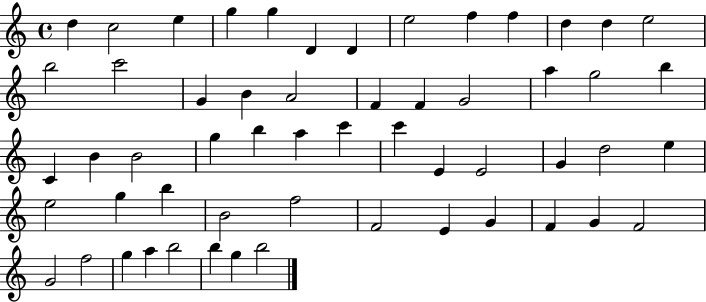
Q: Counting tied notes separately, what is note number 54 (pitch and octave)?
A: B5